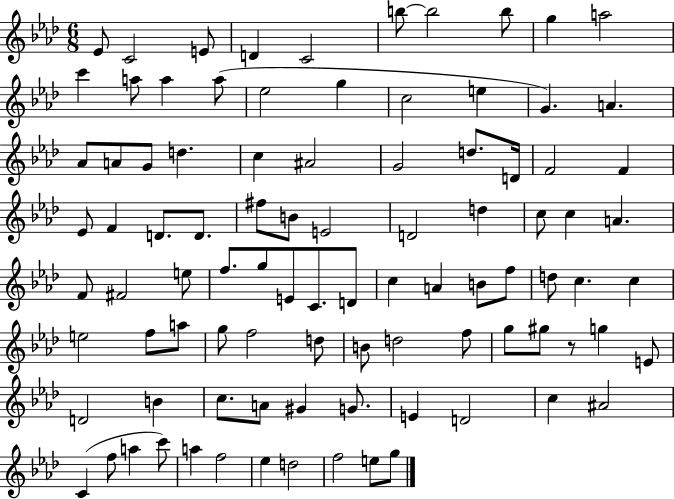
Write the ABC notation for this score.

X:1
T:
M:6/8
L:1/8
K:Ab
E C4 =E | =D2 C4 | =b- =b4 =b | g2 =a4 |
c'2 =a =a2 (=a | e4 g2 | c4 =e2 | G3) =A3 |
A =A G =d3 | c2 ^A4 | G4 =d3/2 =D/2 | F4 F2 |
E F2 =D3/2 =D3/2 | ^f =B =E4 | =D4 =d2 | c c2 =A3 |
F ^F4 =e | f3/2 g =E C3/2 =D | c2 =A2 =B f | =d c3 c2 |
=e4 f =a | g f4 =d | =B =d4 f | g ^g z =g2 =E |
=D4 =B2 | c3/2 =A ^G2 =G3/2 | =E2 =D4 | c2 ^A4 |
(C2 f =a2 c') | =a2 f4 | e2 =d4 | f4 =e g |]